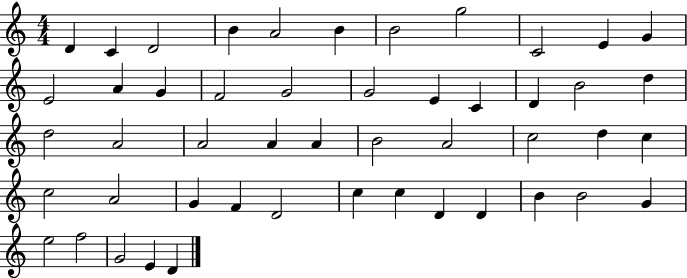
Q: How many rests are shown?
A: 0